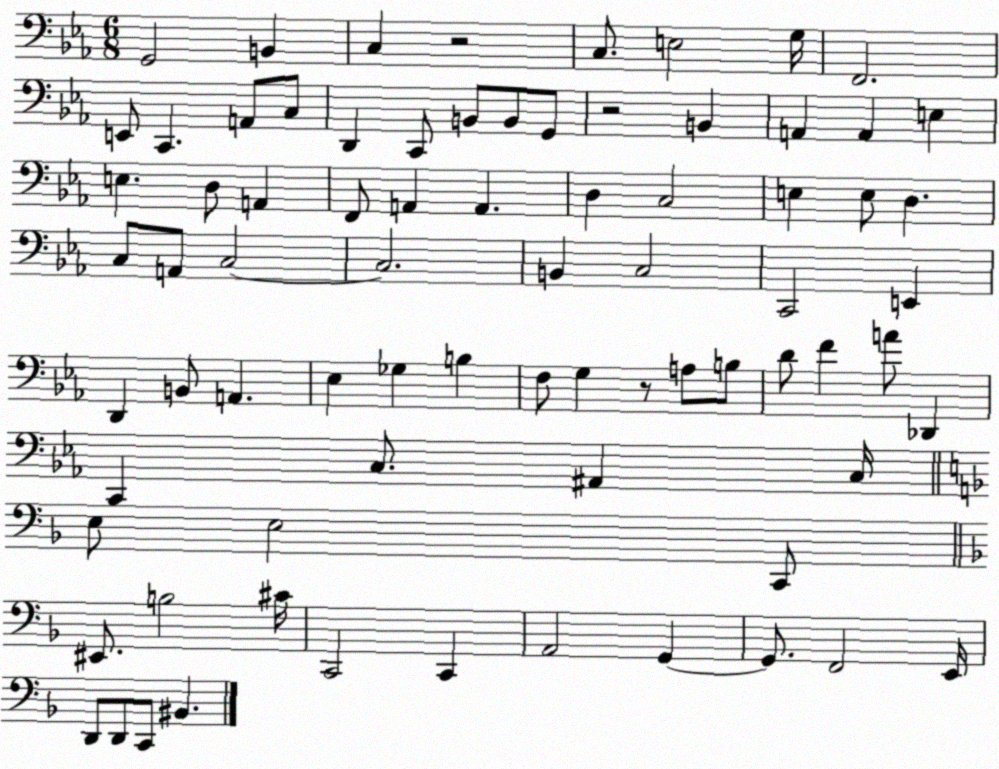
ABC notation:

X:1
T:
M:6/8
L:1/8
K:Eb clef=bass
G,,4 =B,,2 | C,2 z4 | C,3/2 =E,4 G,/2 | F,,6 |
=E,, C,,3 =A,, C, | D,,2 C,, =B,, =B,, G,, | z4 =B,,2 | =A,,2 =A,,2 =E,2 |
=E,3 D, =A,,2 | F,, =A,,2 =A,,3 | D,2 C,4 | =E,2 =E, D,3 |
C, =A,, C,4- | C,6 | =B,,2 C,4 | C,,4 =E,,2 |
D,,2 =B,, =A,,3 | E,2 _G,2 =B,2 | F, G,2 z =A, =B, | D F2 =A _D,,2 |
C,,2 C,3/2 ^A,,2 C,/2 ||
K:F clef=bass
E, E,4 C,, ||
K:F clef=bass
^E,,3/2 =B,4 ^C/2 | C,,4 C,,2 | A,,4 G,,2- | G,,3/2 F,,4 E,,/2 |
D,, D,, C,, ^B,,3 |]